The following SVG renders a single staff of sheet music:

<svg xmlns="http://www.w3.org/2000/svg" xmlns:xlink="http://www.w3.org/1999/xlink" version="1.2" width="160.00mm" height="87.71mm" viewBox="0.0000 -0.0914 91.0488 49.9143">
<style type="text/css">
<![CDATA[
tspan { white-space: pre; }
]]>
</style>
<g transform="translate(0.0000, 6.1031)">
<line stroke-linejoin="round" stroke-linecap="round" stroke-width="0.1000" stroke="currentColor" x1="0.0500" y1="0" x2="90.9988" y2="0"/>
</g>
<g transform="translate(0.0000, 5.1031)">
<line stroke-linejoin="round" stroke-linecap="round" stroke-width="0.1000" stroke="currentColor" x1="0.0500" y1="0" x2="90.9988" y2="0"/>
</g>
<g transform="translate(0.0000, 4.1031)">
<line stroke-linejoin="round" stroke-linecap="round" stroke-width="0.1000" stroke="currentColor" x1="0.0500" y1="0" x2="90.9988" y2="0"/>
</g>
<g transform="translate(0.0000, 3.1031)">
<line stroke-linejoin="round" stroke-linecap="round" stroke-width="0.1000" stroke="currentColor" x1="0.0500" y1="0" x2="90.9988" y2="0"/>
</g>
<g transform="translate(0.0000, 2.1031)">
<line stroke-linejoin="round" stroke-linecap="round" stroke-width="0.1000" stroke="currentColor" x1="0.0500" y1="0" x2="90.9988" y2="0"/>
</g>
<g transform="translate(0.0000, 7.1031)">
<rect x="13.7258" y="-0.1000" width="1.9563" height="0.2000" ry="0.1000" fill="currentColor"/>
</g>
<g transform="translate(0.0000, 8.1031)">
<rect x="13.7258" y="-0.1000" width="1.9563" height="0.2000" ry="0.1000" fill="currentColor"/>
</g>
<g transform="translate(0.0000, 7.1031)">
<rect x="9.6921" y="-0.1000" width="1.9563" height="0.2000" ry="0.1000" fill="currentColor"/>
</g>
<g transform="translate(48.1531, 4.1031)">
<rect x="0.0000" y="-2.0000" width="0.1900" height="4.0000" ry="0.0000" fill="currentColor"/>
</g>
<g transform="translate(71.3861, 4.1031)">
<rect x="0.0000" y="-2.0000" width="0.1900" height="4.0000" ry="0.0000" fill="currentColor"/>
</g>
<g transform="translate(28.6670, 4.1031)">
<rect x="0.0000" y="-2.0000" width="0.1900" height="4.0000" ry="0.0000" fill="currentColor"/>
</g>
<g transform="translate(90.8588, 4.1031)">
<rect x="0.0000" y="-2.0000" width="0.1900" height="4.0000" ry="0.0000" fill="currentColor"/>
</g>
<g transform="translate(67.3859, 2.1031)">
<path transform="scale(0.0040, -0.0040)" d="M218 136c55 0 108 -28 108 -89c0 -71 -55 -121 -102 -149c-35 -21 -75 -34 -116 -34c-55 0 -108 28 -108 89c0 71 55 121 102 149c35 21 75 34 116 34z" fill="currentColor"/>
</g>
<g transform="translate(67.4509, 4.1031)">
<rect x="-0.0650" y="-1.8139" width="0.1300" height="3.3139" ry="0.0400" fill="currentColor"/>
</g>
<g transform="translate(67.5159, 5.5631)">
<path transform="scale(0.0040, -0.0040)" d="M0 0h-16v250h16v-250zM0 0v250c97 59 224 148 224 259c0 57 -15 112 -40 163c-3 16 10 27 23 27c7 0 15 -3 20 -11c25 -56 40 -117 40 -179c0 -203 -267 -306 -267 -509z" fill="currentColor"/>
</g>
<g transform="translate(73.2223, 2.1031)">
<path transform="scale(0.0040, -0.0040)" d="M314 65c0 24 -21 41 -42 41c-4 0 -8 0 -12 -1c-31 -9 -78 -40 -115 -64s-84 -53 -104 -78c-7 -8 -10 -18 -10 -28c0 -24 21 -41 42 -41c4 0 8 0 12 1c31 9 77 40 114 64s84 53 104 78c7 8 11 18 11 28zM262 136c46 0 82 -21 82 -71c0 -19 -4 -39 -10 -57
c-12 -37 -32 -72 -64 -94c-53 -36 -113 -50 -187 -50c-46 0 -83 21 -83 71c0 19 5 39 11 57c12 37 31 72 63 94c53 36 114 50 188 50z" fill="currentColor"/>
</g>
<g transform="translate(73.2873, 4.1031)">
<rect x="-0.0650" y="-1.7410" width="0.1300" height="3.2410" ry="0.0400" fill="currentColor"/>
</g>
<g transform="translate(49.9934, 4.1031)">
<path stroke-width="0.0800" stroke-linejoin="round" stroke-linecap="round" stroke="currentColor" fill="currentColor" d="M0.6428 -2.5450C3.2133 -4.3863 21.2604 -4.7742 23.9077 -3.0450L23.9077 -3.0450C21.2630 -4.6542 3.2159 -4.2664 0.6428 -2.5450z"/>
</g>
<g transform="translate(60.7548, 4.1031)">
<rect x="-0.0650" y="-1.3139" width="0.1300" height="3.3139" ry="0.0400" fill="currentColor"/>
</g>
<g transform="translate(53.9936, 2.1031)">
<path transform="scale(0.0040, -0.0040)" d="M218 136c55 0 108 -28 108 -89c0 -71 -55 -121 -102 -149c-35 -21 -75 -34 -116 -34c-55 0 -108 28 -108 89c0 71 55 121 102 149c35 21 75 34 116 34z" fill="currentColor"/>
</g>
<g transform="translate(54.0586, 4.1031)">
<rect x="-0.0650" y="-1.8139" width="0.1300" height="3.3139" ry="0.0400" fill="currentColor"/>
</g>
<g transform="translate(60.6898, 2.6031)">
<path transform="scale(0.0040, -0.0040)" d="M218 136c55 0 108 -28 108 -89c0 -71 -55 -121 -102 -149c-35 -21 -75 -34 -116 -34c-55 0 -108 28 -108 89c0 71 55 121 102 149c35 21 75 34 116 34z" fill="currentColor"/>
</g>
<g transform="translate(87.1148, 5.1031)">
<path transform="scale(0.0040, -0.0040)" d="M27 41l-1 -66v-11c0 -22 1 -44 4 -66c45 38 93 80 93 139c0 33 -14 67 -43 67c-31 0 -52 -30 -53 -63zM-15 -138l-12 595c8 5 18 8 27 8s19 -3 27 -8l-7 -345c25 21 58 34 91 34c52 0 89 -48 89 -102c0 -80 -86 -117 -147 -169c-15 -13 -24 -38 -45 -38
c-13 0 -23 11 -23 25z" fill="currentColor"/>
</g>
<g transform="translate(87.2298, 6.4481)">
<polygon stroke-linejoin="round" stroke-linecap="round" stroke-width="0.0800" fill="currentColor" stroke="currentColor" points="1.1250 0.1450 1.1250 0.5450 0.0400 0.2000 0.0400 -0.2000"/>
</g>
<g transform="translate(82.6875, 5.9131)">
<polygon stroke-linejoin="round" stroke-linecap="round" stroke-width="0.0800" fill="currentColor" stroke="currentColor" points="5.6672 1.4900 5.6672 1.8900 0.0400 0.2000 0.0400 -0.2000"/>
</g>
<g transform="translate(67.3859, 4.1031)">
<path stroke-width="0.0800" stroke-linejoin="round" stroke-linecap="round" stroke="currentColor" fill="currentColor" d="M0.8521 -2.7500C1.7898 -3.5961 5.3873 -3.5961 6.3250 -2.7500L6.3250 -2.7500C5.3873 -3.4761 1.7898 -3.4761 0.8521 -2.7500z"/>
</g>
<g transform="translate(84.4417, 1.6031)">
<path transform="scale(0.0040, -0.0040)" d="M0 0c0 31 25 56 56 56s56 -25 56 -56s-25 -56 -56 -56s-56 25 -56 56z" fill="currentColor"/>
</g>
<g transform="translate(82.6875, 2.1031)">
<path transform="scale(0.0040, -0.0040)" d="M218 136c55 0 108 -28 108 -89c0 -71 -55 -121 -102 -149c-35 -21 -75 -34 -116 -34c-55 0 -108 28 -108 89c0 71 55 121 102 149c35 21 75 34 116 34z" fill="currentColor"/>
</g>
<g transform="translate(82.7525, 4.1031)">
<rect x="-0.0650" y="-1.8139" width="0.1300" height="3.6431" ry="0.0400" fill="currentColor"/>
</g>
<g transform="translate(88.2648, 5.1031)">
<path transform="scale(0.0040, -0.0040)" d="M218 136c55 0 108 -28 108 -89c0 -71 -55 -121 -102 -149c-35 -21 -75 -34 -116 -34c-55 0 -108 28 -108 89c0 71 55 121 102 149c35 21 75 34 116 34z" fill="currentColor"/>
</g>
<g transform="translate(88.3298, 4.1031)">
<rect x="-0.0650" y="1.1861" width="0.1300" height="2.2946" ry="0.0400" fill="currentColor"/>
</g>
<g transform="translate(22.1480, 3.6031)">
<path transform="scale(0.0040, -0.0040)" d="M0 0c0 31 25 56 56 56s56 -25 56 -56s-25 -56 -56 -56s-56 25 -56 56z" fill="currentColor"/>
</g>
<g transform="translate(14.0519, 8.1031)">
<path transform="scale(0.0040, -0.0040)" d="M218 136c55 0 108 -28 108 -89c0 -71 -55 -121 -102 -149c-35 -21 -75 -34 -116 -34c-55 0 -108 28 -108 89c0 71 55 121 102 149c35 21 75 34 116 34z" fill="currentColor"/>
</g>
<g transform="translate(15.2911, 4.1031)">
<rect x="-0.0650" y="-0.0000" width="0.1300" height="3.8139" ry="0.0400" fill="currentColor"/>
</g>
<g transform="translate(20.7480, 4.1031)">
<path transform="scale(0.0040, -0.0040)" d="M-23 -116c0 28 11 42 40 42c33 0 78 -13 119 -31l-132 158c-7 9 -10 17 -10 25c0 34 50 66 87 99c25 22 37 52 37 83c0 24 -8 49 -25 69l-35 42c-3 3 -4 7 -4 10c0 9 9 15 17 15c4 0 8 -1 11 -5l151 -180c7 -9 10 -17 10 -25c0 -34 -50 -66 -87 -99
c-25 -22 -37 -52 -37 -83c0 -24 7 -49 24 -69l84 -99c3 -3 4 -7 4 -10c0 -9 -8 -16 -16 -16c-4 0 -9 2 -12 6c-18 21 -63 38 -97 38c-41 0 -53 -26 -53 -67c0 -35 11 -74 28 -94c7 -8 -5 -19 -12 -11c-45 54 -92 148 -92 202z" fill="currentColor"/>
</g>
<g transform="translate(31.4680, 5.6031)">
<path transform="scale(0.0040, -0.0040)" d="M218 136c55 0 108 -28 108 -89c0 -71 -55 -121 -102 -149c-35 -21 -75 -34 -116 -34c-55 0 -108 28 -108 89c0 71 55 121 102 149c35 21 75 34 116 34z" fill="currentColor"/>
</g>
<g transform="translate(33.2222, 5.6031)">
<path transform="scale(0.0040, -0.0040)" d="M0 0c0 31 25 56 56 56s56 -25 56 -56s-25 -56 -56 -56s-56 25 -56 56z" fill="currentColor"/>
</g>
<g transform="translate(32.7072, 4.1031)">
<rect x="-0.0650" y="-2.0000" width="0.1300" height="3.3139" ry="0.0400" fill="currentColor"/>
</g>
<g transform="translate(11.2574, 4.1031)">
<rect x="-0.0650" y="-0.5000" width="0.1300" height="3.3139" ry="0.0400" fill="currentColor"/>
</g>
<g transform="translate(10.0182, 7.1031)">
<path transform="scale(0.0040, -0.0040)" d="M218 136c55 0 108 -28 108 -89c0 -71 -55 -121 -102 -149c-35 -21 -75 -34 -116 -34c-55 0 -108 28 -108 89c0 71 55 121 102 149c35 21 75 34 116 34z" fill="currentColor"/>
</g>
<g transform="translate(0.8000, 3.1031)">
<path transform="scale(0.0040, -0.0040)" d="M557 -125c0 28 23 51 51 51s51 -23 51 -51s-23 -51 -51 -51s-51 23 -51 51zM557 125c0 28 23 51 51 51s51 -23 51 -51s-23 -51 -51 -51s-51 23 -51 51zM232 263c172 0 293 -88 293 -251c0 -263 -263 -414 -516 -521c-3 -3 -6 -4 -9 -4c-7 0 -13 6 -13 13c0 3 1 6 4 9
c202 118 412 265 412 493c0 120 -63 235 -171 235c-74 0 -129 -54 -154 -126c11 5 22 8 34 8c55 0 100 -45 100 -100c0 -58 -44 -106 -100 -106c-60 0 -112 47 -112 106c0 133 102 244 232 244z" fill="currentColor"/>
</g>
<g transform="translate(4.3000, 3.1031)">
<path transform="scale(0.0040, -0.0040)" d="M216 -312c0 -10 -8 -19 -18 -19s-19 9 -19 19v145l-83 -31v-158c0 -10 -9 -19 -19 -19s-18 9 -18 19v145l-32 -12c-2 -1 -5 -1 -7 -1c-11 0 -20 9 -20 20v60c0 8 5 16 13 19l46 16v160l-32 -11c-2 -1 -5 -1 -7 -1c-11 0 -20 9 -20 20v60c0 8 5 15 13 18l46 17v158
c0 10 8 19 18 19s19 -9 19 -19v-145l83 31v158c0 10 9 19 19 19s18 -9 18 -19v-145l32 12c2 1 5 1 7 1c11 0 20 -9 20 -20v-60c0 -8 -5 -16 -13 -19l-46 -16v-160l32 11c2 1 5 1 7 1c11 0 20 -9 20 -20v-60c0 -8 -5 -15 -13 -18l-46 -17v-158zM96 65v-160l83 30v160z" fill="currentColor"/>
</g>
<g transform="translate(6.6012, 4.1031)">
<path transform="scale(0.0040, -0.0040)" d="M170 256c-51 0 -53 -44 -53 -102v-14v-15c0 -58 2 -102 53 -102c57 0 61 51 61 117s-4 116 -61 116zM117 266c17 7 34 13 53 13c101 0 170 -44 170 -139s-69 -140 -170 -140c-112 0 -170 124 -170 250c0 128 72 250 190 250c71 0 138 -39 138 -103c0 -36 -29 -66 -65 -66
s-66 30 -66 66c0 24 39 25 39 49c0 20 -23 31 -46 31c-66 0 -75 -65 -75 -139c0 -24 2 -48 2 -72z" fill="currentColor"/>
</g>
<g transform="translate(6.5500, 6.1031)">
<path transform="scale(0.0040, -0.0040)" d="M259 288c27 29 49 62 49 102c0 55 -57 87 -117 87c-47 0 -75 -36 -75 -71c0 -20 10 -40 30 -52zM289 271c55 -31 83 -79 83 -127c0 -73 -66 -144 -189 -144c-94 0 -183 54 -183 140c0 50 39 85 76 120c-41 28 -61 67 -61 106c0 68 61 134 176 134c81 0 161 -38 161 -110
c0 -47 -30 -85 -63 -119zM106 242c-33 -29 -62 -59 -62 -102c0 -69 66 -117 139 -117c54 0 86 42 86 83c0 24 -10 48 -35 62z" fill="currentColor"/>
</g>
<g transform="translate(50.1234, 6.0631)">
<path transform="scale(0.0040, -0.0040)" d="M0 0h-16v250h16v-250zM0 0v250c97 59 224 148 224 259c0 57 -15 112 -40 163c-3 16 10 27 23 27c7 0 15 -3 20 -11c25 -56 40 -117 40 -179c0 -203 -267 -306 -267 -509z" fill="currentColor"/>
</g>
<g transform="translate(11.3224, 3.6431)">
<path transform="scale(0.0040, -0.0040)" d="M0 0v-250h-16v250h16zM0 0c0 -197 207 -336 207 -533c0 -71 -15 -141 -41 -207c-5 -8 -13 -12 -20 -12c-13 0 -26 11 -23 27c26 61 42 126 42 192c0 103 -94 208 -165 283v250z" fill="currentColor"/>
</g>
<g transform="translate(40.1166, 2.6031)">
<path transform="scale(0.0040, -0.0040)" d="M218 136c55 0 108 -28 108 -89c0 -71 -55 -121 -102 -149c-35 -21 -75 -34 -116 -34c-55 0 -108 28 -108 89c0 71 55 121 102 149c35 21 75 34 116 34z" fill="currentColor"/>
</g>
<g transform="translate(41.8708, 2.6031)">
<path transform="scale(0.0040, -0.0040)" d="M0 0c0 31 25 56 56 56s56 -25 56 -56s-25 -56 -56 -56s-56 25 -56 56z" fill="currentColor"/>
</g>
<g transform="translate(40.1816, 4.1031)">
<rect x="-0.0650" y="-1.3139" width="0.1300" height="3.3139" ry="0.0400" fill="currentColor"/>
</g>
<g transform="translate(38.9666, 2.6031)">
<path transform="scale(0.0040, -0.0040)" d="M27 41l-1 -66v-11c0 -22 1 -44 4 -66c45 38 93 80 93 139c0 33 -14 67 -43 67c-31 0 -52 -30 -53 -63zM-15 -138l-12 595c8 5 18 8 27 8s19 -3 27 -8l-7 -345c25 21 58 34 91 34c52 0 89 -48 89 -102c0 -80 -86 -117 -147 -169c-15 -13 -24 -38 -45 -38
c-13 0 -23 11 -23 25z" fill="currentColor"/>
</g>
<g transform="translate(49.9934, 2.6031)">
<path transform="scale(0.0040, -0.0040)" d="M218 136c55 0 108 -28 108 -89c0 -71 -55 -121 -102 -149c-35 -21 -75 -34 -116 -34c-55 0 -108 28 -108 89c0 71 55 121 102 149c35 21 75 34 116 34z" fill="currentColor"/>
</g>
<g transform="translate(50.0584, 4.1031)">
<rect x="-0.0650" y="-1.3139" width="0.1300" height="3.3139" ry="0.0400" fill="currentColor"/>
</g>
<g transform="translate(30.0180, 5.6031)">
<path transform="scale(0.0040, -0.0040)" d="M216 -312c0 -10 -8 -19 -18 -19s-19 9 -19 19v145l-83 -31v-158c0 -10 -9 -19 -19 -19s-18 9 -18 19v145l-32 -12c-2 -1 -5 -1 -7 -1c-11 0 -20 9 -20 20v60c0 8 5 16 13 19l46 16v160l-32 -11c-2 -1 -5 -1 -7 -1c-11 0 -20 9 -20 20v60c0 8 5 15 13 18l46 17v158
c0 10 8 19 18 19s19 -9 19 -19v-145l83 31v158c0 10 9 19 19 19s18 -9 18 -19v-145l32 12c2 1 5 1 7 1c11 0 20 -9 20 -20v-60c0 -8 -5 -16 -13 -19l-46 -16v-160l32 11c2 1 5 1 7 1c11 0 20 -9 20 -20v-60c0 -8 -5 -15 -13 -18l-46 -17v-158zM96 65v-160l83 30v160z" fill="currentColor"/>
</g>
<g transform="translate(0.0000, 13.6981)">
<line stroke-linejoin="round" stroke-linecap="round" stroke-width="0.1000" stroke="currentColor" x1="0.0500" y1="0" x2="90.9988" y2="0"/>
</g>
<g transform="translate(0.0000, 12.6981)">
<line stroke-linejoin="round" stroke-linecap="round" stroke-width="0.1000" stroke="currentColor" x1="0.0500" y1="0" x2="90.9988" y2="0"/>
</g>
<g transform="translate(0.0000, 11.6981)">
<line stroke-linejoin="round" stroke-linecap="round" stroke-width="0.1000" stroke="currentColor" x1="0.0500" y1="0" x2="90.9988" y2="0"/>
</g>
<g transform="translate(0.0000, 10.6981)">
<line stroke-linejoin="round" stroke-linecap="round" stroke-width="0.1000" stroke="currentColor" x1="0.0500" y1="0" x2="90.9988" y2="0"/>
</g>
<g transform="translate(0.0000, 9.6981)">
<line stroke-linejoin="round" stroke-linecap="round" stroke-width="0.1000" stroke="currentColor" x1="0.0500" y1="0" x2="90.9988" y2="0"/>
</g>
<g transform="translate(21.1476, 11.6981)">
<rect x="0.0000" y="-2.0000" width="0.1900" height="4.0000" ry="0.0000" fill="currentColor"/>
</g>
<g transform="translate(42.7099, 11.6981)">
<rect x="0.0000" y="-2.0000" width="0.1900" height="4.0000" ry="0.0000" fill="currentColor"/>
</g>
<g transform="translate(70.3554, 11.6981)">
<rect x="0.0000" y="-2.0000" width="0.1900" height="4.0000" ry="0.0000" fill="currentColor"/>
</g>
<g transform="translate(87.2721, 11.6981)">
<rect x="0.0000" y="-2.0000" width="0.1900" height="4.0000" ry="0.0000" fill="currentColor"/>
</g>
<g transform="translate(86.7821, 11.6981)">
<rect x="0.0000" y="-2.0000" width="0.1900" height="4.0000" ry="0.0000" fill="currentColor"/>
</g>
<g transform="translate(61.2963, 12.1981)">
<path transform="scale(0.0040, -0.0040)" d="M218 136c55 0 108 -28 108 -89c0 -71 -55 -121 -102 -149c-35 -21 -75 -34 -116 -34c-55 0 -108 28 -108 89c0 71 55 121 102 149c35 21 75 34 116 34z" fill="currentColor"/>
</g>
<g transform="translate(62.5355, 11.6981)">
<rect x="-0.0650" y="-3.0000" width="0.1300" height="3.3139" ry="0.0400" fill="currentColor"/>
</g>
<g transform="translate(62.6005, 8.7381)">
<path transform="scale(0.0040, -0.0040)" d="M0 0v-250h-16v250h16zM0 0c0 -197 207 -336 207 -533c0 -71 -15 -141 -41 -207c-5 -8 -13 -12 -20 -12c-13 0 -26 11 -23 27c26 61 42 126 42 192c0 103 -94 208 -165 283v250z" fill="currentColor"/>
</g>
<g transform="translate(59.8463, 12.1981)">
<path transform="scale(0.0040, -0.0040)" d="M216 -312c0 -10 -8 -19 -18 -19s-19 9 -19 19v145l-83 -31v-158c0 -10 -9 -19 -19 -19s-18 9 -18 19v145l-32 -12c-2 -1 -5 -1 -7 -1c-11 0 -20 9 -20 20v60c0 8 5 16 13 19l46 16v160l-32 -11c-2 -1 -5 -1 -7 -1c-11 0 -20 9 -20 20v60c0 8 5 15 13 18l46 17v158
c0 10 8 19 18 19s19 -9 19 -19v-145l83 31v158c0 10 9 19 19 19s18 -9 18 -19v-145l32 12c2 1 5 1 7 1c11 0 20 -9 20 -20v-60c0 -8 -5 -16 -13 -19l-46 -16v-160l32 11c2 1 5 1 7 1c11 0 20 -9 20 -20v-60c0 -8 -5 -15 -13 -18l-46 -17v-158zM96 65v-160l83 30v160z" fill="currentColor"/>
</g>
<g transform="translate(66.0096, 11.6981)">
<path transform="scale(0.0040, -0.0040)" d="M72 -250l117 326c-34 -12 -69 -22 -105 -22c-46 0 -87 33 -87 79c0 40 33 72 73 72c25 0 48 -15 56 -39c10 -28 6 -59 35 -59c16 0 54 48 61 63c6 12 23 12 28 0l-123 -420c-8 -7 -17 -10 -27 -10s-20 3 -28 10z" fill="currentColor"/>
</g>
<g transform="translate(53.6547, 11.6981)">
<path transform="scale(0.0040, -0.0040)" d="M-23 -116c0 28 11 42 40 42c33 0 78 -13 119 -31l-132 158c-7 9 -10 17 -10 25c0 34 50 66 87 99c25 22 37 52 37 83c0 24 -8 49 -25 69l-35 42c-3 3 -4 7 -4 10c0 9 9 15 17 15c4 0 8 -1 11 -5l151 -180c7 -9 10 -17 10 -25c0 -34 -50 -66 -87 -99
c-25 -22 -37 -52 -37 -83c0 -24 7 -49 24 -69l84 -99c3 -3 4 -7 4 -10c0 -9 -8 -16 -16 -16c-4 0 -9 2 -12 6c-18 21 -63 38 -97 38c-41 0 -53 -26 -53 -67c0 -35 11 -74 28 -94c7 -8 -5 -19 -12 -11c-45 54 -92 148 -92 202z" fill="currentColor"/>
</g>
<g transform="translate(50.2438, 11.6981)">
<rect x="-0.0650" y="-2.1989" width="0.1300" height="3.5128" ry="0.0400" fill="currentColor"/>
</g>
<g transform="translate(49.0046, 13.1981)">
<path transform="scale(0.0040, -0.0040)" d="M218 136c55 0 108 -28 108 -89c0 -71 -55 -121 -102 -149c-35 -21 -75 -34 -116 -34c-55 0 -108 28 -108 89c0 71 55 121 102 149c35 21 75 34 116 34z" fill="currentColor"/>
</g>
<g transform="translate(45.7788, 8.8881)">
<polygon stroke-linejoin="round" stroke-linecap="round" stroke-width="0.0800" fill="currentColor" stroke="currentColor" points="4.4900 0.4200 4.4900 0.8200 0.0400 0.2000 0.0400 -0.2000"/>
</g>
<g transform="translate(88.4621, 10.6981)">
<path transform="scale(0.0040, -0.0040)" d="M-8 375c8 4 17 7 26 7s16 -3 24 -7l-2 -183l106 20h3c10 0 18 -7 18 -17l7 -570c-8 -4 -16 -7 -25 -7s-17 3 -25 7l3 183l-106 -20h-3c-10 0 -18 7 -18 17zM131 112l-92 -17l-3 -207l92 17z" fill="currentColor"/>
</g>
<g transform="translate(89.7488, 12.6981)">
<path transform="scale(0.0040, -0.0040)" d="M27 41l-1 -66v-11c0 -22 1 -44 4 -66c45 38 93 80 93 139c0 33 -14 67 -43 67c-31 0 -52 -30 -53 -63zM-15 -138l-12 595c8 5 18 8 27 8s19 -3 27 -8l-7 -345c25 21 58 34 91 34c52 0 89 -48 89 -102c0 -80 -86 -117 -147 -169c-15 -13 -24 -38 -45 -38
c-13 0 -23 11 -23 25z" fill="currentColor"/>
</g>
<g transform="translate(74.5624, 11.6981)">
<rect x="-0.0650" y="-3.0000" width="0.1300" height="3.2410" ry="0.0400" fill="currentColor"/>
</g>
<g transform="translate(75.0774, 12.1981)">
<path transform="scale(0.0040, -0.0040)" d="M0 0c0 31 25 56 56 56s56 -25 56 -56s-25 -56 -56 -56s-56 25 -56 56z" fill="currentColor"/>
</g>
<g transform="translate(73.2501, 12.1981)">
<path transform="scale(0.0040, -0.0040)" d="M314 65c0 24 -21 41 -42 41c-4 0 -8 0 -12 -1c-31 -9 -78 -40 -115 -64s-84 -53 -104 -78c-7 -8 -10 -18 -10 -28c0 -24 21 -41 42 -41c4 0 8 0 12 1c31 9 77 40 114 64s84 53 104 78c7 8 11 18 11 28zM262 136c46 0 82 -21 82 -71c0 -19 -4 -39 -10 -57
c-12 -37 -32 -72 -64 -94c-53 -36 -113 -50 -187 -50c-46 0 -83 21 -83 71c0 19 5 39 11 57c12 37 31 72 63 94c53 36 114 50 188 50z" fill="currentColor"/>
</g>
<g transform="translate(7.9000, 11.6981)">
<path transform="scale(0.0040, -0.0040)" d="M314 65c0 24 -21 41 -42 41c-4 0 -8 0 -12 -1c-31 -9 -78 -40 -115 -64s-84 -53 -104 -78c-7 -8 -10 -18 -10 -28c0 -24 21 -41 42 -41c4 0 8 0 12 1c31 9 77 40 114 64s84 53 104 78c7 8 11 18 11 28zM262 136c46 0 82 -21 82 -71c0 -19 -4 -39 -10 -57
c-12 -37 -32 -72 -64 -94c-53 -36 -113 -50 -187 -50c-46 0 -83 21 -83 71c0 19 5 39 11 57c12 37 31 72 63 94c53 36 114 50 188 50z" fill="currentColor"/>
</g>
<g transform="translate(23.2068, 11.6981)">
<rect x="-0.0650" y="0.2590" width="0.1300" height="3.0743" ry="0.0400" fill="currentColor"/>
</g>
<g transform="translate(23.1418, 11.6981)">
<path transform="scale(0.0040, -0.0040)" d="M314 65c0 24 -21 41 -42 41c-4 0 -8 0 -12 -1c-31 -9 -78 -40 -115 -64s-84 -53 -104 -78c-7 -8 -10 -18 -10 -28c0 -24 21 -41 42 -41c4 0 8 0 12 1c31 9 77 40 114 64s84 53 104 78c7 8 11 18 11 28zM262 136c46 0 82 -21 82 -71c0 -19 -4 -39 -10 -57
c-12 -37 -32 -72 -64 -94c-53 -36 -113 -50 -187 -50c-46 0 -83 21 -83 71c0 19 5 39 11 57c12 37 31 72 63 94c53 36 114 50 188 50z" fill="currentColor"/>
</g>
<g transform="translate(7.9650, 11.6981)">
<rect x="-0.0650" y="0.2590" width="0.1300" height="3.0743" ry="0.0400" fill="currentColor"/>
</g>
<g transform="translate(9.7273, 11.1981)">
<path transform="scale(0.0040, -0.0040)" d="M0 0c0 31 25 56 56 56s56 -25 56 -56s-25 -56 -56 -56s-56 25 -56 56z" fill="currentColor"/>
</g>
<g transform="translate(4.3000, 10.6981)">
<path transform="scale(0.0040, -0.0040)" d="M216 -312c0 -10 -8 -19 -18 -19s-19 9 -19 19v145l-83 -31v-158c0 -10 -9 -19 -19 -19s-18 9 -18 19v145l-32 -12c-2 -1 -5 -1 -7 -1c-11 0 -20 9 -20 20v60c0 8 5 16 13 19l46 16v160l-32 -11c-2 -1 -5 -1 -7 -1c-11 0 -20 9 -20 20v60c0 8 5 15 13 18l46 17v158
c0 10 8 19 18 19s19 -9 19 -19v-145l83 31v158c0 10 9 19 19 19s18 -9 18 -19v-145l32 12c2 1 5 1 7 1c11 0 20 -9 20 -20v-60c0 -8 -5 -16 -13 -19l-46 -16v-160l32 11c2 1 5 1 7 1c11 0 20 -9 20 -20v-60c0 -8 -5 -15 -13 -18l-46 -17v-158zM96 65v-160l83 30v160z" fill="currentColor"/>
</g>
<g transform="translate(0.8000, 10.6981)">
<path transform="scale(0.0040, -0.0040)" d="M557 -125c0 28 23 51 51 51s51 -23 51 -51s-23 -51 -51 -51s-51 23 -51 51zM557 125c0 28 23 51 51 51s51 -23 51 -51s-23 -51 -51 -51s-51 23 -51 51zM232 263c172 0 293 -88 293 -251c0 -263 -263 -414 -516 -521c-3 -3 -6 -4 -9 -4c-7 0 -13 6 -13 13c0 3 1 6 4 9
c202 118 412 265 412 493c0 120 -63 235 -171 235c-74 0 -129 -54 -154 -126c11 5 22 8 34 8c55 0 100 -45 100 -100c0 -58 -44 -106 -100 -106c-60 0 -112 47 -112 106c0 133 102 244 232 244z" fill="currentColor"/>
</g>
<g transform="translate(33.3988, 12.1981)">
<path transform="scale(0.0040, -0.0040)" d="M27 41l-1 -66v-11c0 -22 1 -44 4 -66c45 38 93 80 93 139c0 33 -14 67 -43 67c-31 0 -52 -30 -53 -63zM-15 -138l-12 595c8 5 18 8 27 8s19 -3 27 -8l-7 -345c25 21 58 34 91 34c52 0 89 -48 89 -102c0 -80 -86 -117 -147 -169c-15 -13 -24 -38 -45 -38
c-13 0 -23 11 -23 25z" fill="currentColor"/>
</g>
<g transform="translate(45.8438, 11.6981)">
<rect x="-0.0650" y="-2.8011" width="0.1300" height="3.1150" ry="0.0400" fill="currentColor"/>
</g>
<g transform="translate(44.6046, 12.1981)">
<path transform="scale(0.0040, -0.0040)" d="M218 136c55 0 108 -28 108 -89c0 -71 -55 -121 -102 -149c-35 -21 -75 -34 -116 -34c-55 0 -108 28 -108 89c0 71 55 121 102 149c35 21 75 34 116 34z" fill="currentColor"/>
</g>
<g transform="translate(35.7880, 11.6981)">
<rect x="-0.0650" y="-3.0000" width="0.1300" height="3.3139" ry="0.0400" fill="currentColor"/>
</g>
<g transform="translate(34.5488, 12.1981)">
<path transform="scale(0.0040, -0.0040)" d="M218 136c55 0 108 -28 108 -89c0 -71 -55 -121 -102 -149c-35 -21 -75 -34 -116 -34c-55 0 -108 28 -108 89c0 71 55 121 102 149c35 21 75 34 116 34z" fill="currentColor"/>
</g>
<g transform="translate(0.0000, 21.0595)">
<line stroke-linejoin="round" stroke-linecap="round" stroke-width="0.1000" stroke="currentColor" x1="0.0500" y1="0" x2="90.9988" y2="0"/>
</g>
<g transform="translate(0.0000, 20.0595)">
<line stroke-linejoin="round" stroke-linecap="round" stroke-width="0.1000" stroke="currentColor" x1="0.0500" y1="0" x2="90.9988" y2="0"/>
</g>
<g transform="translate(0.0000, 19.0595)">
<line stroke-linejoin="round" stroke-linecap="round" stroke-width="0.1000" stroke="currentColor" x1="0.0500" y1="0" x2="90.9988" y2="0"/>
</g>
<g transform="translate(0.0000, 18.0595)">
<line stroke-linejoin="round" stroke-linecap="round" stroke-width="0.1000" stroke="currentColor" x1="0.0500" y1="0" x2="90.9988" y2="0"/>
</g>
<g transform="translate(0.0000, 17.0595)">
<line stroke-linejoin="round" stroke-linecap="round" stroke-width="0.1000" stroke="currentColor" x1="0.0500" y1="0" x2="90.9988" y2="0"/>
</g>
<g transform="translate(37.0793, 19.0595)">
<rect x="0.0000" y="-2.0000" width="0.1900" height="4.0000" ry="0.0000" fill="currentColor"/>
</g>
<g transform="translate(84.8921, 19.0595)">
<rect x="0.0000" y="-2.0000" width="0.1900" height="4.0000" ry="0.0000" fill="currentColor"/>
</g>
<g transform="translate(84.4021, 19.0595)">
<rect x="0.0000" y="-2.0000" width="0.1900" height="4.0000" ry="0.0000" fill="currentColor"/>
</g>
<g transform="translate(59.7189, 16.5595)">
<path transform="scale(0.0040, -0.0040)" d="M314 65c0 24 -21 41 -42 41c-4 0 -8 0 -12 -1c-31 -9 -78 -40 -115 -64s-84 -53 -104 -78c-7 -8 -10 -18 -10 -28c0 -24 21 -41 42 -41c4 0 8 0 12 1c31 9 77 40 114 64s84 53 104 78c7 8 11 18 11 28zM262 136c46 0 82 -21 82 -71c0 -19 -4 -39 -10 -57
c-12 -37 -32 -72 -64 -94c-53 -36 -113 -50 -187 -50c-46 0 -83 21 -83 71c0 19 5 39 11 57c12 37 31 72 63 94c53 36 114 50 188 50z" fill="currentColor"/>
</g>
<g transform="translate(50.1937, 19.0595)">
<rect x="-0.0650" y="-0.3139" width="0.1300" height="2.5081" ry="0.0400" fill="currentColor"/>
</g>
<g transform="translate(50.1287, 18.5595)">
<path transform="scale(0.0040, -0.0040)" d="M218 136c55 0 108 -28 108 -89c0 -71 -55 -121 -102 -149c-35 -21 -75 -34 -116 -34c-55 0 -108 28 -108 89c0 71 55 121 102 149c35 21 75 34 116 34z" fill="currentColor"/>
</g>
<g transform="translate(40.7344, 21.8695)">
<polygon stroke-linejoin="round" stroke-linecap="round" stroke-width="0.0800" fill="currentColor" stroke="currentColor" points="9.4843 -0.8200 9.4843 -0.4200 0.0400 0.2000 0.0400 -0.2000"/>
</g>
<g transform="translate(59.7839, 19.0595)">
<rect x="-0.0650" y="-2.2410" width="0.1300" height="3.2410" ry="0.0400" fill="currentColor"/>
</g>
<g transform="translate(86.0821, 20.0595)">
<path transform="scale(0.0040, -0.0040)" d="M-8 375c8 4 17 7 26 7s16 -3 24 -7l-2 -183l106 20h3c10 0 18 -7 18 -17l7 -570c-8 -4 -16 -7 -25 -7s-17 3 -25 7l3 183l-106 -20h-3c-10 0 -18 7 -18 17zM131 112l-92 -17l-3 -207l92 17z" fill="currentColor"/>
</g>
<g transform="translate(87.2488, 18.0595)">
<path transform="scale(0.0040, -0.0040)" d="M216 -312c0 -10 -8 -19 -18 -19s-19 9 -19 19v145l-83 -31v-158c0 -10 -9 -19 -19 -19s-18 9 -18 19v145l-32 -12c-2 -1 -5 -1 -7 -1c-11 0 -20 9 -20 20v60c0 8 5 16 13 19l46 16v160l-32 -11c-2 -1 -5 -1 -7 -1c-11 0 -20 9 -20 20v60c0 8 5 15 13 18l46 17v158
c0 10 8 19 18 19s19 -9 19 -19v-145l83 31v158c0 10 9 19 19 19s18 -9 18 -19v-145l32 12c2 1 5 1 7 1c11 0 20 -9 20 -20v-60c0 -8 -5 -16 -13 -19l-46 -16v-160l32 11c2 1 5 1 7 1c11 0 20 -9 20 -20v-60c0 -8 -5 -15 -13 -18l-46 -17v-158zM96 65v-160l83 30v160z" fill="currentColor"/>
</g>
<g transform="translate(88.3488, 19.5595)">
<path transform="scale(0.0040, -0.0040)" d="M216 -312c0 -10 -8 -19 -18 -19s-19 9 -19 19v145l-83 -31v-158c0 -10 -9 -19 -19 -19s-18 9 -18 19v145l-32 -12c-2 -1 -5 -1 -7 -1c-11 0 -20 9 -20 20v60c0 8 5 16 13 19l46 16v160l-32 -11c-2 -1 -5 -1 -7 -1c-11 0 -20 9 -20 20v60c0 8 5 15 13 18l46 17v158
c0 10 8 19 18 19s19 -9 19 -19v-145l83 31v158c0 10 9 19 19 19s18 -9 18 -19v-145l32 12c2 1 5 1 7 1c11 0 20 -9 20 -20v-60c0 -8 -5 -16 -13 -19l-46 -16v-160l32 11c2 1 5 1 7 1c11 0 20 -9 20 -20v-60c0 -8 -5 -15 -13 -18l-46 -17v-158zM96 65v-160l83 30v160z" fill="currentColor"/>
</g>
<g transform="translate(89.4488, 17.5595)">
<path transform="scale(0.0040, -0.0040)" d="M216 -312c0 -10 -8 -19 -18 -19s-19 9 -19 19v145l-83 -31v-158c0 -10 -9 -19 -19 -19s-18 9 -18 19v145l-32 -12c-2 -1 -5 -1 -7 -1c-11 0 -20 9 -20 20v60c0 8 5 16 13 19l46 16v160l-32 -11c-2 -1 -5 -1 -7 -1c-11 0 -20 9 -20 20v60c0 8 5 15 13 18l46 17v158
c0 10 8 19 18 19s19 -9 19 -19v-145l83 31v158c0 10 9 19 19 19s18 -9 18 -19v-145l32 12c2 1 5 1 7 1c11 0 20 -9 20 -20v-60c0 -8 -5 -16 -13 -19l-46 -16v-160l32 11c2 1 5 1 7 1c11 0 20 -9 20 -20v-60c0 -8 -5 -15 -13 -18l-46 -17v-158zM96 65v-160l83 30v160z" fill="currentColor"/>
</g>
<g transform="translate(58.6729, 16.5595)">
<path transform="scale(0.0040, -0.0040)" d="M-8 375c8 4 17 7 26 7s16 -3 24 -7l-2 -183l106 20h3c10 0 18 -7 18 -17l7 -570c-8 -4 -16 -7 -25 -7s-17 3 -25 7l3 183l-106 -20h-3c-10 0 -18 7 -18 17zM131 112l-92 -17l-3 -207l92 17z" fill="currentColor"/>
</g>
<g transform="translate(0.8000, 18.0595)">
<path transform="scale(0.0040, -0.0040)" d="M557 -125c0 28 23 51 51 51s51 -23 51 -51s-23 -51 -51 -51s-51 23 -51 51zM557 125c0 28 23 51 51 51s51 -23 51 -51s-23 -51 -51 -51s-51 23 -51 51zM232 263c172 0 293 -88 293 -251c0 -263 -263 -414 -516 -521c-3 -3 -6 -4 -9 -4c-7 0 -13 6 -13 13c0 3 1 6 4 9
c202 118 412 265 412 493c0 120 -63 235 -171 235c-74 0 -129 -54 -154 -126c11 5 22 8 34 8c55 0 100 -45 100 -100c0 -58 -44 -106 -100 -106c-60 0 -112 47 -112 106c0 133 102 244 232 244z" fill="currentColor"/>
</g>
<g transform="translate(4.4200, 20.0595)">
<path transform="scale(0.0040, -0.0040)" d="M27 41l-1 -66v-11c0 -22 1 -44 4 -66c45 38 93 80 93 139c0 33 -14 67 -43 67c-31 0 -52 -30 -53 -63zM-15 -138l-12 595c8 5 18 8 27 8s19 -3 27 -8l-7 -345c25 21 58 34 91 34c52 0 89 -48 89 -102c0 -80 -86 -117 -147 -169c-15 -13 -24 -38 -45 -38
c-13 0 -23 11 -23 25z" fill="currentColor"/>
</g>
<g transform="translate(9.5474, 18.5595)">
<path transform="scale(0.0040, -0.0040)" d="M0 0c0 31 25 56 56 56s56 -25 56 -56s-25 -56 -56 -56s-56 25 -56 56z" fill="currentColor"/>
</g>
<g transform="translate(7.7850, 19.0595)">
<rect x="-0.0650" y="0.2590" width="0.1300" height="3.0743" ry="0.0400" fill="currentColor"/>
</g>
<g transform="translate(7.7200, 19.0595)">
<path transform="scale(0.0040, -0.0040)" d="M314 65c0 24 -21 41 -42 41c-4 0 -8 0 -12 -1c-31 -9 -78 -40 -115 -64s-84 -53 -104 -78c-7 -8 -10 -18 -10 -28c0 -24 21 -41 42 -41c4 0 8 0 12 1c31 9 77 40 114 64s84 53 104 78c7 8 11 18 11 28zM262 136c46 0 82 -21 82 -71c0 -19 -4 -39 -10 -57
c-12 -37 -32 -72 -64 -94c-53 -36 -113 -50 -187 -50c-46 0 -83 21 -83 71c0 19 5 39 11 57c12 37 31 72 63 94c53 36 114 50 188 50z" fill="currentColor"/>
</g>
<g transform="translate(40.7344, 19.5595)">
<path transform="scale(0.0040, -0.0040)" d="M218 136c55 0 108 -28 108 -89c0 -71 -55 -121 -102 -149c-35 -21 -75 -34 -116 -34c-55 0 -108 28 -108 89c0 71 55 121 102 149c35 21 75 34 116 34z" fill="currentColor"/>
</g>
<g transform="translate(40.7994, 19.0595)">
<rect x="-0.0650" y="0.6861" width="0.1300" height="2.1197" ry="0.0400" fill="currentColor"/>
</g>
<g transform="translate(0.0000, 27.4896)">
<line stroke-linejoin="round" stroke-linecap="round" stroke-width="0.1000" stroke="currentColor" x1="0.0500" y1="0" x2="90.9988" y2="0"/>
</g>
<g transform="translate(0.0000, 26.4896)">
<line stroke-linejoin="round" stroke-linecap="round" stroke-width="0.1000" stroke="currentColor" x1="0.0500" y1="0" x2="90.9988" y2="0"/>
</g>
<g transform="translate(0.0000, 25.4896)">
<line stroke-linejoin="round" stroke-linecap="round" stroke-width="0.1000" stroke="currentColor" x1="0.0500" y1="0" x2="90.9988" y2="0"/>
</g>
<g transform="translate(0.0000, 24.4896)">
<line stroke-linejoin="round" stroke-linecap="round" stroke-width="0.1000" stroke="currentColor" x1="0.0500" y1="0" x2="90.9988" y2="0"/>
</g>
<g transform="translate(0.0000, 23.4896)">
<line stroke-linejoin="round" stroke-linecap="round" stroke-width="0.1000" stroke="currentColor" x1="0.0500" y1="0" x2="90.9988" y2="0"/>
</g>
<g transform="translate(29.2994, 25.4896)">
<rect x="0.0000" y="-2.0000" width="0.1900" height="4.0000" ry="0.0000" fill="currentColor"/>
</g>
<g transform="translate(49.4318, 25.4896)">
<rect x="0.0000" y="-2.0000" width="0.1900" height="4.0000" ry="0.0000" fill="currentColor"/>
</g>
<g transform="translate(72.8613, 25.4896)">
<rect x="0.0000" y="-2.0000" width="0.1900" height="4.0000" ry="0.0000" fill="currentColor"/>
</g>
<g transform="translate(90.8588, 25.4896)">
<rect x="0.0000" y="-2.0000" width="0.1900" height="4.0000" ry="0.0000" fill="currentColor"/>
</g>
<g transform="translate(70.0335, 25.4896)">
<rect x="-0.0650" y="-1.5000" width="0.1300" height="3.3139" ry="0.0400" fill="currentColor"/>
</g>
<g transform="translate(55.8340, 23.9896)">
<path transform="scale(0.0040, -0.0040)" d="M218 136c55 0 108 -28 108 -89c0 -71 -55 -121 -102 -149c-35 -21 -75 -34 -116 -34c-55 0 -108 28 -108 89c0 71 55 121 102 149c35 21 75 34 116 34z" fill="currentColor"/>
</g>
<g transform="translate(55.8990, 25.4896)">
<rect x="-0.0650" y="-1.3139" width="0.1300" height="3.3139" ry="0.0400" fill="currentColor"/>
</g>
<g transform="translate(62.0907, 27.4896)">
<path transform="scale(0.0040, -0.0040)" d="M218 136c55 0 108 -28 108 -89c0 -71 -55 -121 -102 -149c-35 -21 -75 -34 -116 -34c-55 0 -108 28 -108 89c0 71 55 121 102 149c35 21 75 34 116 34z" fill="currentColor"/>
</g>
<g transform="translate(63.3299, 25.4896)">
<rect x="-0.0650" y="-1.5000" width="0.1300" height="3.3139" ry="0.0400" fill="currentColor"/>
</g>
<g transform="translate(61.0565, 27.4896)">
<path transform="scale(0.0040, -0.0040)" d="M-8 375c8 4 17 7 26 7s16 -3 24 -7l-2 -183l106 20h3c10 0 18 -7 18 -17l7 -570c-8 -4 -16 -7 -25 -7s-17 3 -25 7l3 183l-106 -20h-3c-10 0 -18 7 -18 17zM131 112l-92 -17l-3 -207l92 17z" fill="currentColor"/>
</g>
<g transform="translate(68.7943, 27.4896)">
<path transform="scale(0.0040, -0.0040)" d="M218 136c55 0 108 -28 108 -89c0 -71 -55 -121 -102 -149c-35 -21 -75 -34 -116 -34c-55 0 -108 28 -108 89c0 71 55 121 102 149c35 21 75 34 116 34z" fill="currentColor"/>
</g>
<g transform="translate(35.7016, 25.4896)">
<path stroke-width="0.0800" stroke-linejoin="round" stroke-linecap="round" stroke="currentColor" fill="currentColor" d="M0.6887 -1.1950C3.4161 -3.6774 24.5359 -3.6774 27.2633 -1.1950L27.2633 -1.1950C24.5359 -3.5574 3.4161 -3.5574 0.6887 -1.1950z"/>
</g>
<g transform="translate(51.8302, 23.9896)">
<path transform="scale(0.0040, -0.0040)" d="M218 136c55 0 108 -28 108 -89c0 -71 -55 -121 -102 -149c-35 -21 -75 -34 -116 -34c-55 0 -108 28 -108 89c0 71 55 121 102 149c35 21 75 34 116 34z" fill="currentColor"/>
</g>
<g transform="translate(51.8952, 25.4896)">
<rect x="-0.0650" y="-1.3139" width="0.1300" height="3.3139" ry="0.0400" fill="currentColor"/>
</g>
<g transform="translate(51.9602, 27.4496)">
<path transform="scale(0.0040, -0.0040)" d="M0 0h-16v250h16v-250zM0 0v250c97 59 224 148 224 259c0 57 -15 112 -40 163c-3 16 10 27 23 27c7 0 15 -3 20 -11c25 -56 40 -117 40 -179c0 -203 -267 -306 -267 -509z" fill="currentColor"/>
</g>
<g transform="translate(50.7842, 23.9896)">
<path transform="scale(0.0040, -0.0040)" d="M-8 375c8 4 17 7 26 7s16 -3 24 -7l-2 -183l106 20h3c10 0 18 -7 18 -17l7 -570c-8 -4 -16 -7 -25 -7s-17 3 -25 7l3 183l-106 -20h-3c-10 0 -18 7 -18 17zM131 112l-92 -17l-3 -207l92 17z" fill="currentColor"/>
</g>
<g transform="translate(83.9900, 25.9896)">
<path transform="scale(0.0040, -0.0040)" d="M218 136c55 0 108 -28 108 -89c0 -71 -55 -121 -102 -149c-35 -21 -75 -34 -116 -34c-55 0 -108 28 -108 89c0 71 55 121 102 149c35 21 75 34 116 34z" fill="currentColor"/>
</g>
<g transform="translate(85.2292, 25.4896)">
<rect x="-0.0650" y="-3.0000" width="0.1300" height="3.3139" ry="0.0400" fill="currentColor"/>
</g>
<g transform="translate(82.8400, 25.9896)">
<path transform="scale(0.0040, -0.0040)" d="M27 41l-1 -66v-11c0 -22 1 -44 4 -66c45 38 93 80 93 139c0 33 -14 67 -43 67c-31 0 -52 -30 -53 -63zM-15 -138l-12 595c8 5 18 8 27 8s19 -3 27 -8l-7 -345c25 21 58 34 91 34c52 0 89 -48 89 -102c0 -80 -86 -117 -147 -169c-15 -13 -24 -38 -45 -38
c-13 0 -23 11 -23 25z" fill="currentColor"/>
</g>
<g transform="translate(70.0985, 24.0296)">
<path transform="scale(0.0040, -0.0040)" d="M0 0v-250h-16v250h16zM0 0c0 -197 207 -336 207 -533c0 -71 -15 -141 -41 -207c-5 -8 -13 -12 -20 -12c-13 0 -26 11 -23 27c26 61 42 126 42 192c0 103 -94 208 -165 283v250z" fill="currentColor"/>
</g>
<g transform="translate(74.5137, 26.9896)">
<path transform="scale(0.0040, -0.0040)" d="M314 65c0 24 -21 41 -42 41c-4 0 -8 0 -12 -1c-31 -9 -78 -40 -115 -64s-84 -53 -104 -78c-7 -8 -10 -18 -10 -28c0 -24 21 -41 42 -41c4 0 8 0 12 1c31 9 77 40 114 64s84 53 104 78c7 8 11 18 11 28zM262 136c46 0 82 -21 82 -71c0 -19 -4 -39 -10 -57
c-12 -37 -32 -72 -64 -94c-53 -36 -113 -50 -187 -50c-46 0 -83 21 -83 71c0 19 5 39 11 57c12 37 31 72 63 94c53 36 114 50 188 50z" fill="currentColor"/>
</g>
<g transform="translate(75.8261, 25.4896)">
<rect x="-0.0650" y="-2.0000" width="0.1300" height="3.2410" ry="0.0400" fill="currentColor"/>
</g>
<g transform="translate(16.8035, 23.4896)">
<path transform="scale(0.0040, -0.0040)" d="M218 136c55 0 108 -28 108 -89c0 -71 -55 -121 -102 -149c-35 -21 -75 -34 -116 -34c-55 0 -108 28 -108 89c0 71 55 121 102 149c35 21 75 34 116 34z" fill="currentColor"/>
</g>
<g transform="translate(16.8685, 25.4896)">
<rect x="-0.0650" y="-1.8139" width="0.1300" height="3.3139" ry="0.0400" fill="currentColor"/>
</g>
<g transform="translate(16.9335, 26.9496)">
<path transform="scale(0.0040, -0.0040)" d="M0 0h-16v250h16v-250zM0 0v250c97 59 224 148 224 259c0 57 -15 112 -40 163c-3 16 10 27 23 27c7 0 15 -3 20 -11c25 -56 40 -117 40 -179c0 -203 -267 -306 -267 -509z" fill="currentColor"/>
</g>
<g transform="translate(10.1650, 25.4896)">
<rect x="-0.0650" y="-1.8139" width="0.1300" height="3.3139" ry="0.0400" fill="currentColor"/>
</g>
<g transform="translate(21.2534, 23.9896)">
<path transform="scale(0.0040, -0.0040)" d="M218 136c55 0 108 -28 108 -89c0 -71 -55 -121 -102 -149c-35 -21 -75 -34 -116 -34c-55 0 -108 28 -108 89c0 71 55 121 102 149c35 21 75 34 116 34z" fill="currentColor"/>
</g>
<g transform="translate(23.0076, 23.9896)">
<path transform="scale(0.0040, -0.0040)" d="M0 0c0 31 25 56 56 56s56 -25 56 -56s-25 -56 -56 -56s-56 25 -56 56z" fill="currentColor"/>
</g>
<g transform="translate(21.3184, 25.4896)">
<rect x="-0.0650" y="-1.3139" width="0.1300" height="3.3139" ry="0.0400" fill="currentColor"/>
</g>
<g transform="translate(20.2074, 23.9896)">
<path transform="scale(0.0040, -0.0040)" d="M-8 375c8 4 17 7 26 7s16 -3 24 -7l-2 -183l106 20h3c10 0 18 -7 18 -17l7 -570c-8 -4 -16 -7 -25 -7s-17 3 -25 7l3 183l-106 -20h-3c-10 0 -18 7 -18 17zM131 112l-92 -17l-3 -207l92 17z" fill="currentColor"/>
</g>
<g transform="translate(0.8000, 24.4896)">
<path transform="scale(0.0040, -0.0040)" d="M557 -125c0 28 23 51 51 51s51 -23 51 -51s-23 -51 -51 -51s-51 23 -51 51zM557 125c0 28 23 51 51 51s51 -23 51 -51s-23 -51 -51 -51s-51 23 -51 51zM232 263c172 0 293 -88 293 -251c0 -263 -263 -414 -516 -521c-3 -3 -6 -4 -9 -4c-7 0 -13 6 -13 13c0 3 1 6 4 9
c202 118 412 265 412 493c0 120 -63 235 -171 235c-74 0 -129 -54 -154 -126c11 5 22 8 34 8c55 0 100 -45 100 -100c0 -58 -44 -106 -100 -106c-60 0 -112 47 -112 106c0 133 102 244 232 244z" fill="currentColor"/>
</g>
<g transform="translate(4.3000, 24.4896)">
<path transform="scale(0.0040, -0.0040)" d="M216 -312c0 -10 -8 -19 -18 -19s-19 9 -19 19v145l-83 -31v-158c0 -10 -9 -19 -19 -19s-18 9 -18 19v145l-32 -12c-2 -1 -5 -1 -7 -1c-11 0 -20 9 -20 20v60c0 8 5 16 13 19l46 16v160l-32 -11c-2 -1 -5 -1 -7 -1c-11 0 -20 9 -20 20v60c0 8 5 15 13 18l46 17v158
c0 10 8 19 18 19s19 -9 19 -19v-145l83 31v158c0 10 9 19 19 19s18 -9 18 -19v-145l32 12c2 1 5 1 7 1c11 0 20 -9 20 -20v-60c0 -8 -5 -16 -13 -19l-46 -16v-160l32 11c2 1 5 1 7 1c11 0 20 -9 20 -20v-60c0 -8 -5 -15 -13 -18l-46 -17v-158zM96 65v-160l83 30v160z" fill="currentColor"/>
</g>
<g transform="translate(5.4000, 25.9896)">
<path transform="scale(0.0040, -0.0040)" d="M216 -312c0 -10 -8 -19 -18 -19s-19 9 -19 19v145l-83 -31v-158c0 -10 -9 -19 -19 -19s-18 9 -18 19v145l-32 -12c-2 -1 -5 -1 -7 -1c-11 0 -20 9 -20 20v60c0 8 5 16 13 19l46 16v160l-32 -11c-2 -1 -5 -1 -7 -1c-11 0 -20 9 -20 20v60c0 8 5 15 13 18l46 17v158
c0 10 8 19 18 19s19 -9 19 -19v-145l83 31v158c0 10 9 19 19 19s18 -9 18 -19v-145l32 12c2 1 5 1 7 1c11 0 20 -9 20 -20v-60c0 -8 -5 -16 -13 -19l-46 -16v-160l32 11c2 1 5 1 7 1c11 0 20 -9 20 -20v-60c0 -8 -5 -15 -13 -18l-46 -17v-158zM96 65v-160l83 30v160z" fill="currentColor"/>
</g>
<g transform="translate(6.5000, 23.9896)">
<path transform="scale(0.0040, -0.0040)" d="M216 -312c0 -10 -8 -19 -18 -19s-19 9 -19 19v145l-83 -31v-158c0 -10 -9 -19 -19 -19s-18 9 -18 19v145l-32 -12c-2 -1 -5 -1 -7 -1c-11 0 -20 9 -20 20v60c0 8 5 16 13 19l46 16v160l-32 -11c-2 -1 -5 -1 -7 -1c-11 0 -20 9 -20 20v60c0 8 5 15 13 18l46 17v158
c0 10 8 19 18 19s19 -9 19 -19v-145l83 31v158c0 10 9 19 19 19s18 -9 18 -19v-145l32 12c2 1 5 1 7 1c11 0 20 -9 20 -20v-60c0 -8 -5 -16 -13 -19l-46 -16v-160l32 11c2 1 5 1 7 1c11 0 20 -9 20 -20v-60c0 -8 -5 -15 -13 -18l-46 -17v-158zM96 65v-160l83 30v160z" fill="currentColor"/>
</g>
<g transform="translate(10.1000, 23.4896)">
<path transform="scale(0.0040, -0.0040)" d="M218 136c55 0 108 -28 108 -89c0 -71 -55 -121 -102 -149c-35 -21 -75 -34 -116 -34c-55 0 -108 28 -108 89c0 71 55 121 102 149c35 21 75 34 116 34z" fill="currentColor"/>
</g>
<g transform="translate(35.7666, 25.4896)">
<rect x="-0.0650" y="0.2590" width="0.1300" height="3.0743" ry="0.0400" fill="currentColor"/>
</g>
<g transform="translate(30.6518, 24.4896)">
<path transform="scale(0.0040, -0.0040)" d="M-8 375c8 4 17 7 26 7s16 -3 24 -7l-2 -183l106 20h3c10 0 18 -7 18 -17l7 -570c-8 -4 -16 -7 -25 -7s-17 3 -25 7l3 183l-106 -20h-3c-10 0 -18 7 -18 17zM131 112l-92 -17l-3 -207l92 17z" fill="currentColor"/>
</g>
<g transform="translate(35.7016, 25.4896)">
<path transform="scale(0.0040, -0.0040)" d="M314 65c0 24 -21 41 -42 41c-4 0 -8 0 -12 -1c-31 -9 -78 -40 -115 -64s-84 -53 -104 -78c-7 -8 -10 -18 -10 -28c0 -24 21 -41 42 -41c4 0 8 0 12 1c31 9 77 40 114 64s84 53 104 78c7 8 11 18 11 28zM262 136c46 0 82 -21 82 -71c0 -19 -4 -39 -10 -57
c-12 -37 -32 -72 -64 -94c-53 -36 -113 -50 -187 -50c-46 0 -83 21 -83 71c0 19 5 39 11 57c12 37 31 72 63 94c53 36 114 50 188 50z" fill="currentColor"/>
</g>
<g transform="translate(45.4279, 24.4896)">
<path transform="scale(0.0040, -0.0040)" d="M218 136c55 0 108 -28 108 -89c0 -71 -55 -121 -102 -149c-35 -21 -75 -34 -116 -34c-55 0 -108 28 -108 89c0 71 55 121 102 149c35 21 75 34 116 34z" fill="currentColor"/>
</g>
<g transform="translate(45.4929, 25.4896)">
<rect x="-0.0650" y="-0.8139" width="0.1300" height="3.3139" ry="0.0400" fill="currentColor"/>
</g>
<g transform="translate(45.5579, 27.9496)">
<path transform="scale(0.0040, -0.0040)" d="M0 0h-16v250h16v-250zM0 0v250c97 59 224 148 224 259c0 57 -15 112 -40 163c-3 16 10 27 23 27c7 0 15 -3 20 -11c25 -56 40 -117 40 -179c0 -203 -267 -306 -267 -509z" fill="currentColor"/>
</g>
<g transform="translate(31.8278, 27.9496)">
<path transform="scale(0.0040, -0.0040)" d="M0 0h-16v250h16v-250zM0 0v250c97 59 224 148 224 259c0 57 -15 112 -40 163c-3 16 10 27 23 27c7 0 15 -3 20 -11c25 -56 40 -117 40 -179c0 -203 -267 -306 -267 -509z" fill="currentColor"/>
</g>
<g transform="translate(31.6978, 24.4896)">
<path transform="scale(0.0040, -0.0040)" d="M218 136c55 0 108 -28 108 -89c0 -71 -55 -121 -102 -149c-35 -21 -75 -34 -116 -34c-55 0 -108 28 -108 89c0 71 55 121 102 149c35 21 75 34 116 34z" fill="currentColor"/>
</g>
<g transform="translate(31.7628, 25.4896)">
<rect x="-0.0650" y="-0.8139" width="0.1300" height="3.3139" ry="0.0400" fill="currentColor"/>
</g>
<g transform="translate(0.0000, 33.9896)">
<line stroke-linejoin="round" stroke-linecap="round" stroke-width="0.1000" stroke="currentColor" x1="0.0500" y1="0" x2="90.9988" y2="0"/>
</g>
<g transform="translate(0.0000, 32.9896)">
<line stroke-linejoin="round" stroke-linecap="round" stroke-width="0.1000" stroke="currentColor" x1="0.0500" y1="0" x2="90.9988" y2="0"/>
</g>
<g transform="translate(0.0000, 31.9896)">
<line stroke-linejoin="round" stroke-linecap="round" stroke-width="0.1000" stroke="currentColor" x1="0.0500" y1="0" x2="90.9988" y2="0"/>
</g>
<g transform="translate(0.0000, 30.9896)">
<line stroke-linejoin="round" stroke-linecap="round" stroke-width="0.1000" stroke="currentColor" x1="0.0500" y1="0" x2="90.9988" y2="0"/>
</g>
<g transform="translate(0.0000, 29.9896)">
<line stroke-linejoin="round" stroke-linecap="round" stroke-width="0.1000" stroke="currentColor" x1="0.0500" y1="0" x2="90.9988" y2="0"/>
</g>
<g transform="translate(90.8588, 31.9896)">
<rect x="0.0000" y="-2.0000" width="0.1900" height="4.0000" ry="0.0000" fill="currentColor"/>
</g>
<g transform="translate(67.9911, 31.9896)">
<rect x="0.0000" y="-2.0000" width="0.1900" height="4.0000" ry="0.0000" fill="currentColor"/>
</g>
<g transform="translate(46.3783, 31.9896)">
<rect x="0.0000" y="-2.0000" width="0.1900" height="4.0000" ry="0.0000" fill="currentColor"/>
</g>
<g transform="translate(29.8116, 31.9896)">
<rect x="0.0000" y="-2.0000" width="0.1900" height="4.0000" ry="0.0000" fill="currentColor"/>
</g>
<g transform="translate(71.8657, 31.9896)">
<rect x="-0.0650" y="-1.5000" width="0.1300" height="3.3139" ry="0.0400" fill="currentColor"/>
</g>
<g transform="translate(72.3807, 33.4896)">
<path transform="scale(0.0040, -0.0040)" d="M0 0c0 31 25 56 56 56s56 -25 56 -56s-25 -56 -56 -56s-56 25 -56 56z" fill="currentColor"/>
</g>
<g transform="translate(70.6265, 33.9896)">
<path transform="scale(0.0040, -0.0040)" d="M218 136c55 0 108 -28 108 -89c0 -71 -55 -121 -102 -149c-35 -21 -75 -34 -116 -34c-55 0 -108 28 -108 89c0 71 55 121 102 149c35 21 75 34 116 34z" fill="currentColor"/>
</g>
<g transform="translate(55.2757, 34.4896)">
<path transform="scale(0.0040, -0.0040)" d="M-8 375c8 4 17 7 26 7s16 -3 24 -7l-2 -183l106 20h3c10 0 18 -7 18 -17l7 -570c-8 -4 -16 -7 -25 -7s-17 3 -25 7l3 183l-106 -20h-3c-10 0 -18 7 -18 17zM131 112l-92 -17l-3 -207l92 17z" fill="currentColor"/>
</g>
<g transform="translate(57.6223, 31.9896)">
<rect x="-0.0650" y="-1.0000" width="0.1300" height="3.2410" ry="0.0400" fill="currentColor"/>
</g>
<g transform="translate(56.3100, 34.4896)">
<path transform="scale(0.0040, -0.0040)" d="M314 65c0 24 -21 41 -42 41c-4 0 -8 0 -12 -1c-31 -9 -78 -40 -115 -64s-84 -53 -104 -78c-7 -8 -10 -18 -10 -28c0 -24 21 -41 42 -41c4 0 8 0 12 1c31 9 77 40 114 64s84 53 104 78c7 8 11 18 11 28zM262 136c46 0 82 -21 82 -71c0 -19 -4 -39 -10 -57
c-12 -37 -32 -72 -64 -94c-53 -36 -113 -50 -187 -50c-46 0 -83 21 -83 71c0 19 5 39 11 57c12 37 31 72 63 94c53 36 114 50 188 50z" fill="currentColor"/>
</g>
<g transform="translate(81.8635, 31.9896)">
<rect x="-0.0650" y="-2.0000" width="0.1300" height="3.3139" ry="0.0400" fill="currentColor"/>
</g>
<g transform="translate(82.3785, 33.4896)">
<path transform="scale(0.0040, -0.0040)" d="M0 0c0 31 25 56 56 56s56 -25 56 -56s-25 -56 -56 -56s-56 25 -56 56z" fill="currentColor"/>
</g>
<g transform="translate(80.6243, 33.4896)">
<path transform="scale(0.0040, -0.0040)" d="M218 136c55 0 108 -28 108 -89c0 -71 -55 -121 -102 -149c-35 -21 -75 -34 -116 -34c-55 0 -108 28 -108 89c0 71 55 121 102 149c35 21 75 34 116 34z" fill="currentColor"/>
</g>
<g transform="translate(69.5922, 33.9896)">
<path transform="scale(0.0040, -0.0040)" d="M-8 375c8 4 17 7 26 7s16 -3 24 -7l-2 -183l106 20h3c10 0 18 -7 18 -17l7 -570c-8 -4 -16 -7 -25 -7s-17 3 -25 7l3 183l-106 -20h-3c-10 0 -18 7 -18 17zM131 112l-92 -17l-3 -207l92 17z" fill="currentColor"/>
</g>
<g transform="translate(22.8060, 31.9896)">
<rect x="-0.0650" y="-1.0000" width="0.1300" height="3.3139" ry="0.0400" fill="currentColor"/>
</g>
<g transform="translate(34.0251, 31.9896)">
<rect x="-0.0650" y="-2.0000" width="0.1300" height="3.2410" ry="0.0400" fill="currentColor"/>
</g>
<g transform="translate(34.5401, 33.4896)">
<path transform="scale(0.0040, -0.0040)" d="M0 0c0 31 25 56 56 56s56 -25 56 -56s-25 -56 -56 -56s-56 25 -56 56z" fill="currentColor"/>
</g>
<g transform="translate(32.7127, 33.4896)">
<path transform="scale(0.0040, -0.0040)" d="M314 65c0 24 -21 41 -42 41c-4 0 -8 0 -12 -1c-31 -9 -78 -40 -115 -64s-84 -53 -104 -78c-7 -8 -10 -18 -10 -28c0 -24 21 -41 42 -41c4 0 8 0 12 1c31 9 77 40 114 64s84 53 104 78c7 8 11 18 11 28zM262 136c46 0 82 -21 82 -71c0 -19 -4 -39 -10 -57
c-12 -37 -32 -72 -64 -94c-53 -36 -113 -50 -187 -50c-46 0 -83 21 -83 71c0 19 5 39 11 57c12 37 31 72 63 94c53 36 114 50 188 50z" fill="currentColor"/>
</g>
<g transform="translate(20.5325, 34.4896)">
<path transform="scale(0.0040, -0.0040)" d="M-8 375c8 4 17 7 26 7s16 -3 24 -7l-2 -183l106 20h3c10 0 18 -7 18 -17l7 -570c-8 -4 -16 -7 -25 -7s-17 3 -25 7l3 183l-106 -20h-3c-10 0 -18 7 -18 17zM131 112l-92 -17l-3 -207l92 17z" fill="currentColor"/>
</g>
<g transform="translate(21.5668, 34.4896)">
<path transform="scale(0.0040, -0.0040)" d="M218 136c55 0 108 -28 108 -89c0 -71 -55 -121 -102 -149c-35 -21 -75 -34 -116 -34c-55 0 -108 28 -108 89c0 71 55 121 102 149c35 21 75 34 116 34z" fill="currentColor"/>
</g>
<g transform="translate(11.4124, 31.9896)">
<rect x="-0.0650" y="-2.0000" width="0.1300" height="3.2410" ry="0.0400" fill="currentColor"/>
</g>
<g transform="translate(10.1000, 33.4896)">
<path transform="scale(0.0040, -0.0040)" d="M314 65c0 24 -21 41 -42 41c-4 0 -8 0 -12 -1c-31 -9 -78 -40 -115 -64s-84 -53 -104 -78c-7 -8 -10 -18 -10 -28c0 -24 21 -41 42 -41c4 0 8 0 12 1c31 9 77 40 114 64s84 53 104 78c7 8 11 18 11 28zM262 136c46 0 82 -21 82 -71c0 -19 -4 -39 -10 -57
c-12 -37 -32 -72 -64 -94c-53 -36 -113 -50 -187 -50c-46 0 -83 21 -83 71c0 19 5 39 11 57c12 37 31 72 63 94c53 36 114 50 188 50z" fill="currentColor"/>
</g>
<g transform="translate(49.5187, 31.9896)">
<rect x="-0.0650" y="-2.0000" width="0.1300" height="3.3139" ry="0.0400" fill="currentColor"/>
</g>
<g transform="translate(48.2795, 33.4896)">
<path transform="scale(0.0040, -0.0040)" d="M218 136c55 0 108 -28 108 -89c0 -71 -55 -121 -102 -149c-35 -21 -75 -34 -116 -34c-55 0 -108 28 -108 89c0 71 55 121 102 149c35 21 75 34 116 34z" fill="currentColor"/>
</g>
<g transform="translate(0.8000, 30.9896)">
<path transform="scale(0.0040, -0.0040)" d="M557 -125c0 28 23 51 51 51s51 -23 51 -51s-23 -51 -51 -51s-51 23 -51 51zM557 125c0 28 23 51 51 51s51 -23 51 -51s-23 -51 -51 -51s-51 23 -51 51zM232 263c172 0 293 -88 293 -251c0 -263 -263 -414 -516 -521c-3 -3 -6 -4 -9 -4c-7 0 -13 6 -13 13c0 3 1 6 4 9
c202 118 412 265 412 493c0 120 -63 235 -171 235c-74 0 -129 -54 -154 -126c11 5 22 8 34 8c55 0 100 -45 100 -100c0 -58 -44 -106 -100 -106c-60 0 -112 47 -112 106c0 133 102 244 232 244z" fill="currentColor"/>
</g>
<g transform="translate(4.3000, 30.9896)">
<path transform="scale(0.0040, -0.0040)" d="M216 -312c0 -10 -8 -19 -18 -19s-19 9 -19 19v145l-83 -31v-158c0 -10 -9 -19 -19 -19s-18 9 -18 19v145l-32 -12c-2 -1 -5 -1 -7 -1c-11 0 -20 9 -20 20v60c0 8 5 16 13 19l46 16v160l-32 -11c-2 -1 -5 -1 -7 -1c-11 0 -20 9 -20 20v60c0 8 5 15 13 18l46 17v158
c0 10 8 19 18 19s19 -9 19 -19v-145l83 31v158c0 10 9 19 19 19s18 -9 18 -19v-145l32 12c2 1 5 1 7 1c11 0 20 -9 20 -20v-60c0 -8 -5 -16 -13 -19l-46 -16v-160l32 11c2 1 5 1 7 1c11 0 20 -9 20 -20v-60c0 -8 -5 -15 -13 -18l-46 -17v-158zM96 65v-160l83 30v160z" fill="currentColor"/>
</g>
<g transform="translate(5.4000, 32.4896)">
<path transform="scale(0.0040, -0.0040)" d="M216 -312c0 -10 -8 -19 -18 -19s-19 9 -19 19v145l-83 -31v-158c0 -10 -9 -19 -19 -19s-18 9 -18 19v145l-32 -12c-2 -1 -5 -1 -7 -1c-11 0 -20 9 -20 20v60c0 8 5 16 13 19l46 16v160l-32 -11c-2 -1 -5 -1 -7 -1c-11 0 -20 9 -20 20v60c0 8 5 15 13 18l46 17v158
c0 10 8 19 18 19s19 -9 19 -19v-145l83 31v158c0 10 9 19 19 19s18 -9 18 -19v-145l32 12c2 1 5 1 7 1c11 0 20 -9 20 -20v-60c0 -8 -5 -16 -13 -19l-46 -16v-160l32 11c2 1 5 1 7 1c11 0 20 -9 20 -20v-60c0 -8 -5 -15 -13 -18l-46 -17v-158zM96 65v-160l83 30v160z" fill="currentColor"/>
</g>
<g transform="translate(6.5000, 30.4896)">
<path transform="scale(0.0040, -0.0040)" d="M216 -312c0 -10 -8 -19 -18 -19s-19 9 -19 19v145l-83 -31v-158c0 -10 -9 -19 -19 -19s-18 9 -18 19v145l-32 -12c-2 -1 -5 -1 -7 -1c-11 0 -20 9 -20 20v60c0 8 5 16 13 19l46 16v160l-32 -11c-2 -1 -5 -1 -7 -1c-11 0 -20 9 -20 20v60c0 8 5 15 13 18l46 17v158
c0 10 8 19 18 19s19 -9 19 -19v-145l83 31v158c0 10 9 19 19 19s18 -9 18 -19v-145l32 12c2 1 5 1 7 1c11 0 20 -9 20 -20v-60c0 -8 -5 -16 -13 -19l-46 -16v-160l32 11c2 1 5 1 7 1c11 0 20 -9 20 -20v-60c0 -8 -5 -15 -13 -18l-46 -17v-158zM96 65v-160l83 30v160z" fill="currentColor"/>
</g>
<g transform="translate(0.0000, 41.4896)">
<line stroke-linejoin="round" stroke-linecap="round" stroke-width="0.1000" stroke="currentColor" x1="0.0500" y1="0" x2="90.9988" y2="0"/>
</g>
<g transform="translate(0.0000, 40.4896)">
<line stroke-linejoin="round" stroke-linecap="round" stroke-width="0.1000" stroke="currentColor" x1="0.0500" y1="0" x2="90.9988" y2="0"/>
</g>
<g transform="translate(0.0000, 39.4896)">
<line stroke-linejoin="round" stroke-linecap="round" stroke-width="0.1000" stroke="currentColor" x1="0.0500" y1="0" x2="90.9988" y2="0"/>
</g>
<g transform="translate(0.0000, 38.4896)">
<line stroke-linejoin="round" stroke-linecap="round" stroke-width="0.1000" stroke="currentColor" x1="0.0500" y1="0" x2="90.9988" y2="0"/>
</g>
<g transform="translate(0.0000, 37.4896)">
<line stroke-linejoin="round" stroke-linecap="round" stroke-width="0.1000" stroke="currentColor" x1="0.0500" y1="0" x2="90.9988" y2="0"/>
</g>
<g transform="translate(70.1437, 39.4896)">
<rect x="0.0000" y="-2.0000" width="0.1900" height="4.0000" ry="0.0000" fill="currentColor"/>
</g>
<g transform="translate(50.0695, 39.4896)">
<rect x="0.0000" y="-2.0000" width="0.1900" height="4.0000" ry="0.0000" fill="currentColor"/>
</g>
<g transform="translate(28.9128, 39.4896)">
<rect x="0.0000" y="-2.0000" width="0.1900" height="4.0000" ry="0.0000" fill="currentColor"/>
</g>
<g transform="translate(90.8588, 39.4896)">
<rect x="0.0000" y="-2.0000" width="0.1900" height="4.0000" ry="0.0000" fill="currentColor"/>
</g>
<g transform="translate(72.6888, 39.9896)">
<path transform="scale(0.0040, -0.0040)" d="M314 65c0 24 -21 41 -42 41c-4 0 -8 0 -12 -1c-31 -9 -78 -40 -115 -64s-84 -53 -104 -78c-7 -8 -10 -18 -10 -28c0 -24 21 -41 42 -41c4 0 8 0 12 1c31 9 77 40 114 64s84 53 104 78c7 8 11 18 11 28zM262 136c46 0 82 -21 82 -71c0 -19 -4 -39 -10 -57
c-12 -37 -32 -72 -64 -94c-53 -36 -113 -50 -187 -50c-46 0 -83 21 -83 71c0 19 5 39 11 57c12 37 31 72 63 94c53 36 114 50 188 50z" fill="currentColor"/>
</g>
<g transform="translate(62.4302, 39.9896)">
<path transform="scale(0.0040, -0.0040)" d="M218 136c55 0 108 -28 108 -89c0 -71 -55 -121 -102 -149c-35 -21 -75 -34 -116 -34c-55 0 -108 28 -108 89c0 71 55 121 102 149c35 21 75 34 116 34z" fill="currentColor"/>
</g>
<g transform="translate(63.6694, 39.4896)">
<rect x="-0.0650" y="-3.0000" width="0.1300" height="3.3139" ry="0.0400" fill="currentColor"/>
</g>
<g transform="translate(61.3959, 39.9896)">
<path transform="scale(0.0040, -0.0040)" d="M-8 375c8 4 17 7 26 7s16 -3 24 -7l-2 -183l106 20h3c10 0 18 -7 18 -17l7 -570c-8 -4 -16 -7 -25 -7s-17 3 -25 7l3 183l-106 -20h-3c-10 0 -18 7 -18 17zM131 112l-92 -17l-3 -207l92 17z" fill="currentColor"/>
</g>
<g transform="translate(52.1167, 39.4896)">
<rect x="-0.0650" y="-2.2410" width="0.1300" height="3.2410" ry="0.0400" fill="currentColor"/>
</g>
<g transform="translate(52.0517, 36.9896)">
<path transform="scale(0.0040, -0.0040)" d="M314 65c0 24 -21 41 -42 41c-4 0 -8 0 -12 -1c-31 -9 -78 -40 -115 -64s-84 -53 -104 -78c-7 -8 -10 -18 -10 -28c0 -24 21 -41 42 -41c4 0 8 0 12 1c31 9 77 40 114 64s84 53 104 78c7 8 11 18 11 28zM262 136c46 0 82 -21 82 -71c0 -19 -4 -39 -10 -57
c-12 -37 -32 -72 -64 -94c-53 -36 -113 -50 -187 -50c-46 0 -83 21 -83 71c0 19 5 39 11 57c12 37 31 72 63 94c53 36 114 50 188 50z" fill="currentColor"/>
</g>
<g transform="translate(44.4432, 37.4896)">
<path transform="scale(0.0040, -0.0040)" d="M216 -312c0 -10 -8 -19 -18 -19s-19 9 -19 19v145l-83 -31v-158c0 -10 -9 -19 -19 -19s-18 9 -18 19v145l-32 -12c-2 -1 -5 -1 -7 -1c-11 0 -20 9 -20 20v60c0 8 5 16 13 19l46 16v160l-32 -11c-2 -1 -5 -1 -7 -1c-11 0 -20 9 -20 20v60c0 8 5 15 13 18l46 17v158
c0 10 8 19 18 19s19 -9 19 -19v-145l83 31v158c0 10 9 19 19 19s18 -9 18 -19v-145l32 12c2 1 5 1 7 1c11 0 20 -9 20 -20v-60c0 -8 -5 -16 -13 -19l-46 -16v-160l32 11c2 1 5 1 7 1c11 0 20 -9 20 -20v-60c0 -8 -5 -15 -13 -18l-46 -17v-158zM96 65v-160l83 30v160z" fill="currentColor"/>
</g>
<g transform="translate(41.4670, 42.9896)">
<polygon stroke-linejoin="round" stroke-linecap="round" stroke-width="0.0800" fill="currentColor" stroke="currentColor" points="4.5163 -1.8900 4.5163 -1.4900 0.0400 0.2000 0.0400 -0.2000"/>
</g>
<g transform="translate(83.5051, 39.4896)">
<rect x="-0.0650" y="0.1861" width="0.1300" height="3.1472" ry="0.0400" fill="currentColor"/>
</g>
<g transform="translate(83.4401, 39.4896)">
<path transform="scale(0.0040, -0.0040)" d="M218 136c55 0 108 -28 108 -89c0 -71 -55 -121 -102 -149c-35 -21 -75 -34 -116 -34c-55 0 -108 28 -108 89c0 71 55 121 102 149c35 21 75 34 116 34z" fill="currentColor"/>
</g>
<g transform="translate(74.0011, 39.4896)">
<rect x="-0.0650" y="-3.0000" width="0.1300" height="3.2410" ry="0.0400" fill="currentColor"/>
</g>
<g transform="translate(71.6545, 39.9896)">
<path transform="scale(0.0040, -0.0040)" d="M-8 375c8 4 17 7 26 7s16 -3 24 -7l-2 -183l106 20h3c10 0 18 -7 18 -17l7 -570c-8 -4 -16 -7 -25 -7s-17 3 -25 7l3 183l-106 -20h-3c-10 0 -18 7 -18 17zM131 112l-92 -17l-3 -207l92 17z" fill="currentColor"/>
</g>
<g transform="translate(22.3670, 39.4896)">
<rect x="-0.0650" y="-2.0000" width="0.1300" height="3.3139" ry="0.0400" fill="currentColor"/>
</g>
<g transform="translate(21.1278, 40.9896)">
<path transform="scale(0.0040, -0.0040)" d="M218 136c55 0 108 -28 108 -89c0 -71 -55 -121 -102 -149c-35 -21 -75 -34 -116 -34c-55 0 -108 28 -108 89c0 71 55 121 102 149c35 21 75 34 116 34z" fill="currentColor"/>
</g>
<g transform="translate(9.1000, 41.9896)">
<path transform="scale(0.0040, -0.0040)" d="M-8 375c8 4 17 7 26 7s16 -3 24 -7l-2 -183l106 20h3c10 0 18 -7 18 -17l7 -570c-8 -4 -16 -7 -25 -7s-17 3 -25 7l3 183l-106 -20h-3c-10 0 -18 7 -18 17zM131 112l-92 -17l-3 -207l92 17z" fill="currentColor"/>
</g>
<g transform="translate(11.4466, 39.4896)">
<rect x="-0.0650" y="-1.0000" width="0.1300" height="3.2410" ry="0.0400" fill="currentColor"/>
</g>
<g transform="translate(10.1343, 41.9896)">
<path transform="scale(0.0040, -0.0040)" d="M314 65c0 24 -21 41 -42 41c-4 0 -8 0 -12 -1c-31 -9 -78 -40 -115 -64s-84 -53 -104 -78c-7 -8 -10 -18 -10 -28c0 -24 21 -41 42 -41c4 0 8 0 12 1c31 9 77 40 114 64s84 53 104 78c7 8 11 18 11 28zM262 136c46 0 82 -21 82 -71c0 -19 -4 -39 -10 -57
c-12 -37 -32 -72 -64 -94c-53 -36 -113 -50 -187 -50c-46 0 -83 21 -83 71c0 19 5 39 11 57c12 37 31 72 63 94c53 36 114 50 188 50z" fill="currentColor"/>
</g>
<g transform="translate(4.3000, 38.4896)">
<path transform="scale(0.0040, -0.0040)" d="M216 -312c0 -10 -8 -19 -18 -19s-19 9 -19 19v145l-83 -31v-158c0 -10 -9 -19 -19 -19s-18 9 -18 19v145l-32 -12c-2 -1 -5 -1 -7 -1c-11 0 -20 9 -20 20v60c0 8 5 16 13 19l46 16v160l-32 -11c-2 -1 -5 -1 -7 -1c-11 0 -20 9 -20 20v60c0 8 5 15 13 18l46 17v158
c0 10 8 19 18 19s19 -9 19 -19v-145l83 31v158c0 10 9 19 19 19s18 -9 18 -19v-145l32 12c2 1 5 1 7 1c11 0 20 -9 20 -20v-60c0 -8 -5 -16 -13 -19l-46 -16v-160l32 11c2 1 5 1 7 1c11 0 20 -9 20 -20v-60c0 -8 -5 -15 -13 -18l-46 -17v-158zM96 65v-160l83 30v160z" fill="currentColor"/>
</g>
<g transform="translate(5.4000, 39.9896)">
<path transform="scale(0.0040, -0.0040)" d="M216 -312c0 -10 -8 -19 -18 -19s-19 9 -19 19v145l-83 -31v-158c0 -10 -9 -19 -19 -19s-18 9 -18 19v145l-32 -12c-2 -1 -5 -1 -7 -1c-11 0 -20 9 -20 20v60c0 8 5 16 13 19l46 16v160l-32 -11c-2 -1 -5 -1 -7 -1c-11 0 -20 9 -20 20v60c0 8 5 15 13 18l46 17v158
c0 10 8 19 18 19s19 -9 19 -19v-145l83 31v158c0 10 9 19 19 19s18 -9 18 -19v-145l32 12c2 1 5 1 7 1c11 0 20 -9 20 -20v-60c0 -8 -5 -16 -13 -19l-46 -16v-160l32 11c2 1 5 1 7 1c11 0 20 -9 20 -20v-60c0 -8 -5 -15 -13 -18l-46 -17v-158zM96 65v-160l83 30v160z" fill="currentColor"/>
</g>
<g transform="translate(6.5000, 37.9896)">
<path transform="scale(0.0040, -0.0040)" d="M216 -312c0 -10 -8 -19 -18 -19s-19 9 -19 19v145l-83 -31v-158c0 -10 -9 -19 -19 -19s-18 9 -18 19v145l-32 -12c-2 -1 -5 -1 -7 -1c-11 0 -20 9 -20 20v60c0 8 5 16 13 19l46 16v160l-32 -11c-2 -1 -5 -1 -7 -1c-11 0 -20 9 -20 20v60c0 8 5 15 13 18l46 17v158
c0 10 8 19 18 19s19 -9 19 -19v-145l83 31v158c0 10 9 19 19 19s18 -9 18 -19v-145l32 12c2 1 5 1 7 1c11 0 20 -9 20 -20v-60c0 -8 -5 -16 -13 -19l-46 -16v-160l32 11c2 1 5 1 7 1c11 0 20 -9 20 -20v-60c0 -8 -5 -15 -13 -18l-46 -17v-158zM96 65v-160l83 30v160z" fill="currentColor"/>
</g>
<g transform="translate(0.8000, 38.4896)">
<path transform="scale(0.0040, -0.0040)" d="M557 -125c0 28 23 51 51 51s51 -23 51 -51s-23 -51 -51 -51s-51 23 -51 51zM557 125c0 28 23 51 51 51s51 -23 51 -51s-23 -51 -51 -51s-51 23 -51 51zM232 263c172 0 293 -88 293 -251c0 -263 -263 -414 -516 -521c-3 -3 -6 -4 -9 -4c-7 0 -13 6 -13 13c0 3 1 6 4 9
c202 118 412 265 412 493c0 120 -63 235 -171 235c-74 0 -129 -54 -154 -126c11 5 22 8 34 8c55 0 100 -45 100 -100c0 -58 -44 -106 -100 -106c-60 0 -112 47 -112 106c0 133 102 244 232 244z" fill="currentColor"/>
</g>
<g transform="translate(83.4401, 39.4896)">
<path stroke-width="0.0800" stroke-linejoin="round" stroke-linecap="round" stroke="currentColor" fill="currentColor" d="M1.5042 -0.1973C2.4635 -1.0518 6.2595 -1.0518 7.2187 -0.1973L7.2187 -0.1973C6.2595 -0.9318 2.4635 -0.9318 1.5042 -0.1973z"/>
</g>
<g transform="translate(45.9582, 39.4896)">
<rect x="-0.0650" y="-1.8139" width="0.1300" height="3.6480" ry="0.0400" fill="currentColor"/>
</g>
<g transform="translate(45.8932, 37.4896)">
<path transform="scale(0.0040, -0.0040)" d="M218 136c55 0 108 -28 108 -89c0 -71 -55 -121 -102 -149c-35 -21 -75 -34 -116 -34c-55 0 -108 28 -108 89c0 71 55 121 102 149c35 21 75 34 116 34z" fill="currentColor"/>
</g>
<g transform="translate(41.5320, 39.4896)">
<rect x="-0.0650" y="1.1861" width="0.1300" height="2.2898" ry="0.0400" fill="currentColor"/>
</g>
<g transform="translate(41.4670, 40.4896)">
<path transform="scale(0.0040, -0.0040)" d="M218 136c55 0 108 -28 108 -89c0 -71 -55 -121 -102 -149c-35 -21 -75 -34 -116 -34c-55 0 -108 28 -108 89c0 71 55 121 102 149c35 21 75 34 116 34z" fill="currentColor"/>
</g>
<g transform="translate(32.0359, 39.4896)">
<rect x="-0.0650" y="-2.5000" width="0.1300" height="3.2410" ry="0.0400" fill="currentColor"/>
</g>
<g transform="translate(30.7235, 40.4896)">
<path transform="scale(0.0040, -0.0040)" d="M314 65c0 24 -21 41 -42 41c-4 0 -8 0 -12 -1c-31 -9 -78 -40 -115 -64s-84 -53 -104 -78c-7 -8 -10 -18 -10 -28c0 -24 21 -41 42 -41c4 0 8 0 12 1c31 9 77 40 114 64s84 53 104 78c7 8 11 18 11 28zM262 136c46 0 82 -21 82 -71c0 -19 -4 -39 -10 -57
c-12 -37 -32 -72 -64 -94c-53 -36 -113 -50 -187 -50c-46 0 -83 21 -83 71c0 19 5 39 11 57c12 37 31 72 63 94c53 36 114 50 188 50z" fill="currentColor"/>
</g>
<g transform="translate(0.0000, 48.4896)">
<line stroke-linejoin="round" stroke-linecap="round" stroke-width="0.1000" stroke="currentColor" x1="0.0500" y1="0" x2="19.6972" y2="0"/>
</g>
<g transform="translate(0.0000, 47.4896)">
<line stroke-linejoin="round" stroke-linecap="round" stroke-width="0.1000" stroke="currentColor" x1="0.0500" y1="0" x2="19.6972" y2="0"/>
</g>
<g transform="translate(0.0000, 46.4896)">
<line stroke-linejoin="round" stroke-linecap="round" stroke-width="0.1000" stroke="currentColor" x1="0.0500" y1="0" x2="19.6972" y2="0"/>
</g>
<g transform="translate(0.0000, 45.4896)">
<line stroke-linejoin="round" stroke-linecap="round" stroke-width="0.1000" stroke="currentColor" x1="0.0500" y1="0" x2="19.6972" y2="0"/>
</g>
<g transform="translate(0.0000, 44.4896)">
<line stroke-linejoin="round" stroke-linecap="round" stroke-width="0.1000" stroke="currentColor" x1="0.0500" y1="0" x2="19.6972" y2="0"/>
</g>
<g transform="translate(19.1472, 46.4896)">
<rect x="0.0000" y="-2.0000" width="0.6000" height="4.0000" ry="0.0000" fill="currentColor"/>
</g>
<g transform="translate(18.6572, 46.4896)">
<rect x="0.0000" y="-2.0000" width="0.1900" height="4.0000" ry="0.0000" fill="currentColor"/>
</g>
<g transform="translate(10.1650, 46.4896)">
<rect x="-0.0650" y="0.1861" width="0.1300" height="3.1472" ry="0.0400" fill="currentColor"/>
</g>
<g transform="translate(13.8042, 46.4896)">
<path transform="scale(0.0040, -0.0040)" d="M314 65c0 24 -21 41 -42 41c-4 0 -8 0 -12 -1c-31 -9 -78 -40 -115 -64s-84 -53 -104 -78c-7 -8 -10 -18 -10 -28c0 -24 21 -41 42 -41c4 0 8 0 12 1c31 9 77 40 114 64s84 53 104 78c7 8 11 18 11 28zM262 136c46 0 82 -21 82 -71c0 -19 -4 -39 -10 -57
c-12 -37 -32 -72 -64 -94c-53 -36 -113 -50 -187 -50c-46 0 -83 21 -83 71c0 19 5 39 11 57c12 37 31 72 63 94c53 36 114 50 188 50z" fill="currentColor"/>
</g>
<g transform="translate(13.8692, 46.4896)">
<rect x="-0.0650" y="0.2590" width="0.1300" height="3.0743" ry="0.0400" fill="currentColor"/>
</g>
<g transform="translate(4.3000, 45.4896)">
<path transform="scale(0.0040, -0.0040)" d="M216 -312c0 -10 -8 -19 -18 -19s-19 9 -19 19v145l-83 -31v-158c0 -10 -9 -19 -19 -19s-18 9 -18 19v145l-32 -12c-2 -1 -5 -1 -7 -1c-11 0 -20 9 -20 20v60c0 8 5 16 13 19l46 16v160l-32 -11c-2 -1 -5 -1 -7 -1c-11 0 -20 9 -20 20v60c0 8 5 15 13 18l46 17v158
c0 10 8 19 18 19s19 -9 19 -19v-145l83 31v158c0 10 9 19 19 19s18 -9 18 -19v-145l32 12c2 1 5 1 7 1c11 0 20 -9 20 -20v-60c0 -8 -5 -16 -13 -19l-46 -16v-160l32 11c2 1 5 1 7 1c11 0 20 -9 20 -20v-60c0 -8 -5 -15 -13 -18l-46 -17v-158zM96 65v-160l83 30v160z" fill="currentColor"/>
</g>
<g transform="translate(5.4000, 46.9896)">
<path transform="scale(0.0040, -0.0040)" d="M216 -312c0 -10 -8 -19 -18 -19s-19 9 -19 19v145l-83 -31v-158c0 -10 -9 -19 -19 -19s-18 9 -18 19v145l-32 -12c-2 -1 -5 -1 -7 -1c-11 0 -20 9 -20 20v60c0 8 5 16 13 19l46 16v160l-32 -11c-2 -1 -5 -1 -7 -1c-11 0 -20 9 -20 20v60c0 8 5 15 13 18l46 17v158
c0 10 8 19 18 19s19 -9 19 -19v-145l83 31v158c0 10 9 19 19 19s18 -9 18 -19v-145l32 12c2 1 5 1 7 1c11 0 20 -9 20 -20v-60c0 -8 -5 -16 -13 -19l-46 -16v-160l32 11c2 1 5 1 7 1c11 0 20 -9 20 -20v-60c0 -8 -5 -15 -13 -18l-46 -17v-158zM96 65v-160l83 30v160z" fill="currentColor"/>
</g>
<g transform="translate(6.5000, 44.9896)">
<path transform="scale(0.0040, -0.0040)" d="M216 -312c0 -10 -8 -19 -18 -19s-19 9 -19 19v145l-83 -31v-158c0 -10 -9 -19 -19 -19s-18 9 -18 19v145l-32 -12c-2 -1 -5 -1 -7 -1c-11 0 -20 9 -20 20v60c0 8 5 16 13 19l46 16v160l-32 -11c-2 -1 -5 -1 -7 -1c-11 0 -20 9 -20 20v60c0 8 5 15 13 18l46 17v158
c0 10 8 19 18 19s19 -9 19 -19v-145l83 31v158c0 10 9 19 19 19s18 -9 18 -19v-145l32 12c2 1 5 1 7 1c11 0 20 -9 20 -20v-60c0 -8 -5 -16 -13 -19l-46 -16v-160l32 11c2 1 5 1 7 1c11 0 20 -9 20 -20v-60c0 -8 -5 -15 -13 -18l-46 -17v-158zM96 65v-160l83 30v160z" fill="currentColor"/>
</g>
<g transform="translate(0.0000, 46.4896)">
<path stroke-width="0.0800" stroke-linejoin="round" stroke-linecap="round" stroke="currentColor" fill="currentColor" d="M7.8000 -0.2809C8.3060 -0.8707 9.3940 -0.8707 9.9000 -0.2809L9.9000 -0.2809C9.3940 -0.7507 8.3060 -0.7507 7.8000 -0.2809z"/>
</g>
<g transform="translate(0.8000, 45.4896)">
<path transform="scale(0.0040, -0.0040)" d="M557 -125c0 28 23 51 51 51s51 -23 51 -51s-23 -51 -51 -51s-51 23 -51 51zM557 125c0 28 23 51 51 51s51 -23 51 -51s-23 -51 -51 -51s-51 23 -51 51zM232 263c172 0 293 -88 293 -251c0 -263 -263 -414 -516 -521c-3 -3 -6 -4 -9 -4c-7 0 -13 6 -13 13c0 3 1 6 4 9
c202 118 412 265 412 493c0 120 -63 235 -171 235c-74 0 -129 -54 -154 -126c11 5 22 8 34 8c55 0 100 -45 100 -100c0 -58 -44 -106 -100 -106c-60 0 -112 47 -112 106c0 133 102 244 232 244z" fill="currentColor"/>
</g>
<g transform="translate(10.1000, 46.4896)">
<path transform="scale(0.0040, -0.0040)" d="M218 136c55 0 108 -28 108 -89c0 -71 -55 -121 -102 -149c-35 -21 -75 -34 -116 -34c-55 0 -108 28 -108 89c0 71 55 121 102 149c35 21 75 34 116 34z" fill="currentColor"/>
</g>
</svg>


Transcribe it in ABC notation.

X:1
T:
M:6/8
L:1/8
K:G clef=bass
E,, C,,2 z3 | ^A,,3 _G,3 | (G, A,2 G,2 A,- | A,4) A,3/2 _B,,/2 |
D,6 | D,4 _C,2 | C, A,, z2 ^C, z | C,6 ||
K:Dm clef=bass
D,6 | C, E, =B,4 ||
K:A clef=bass
A,2 A, =G,3 | =F, (D,4 =F, | =G, =G,2 =G,,2) =G,, | A,,4 _C,2 |
A,,4 =F,,2 | A,,6 | A,,2 =F,,4 | =G,,3 A,,3 |
=F,,4 A,,2 | B,,4 B,, ^A, | B,4 =C,2 | =C,4 D,2- |
D,2 D,4 |]